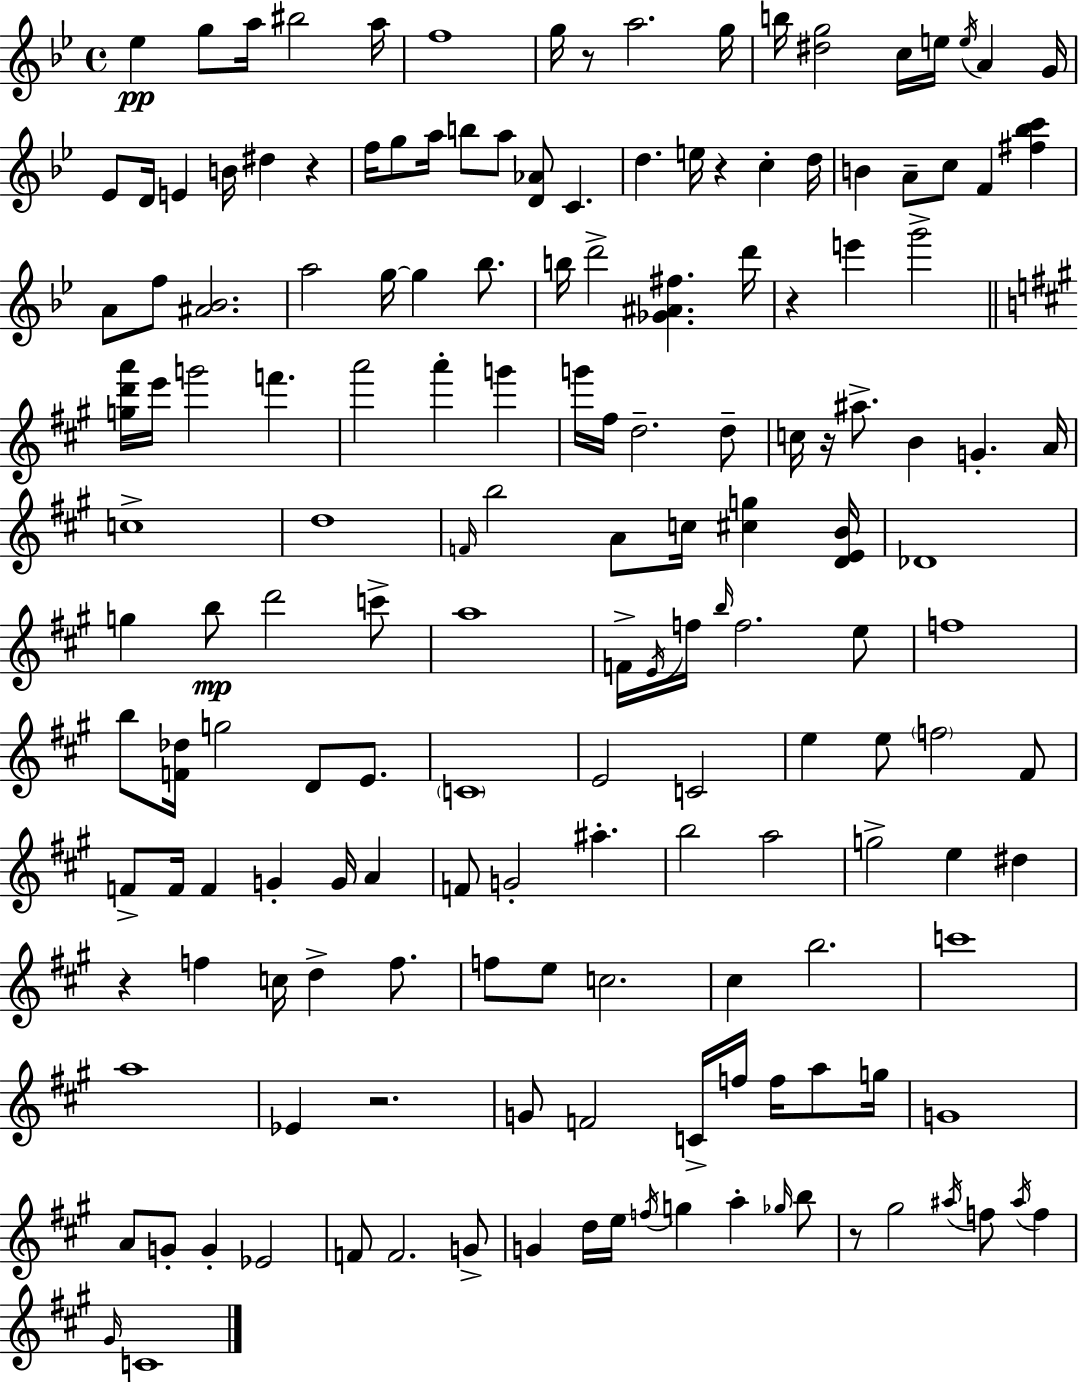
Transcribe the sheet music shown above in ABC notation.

X:1
T:
M:C
L:1/8
K:Bb
!pp!e2 g a/2 ^b4 a/2 | f8 | g/2 z a6 g/2 | =b/2 [^dg]4 c/2 =e/2 {/=e/2} A2 G/2 |
E D/2 =E2 =B/2 ^d2 z2 | f/2 g a/2 =b a [D_A] C3 | d3 =e/2 z2 .c2 d/2 | =B2 !tenuto!A c F2 [^f_bc']2 |
A f [^AB]6 | a4 g/2- g2 b3/2 | =b/2 !accent!d'4 [_G^A^f]3 d'/2 | z2 =e'2 !accent!g'4 ||
K:A
[=gd'a']/2 e'/2 =g'4 =f'3 | a'4 .a'2 =g'2 | =g'/2 f/2 !tenuto!d6 !tenuto!d | =c/2 z/2 !accent!^a3/2 B2 .=G3 =A/2 |
!accent!=c8 | d8 | {=F/2} b4 A =c/2 [^c=g]2 [DEB]/2 | _D8 |
=g2 !mp!b d'4 !accent!=c' | a8 | !accent!=F/2 {/E/2} =f/2 {b/2} =f6 e | =f8 |
b [=F_d]/2 =g4 =D E3/2 | =C8 | E4 =C4 | e2 e =f4 ^F |
!accent!=F =F/2 =F2 .=G2 =G/2 A2 | =F .=G4 .^a3 | b4 a4 | !accent!=g4 e2 ^d2 |
z2 =f2 =c/2 !accent!d2 =f3/2 | =f e =c6 | c2 b6 | =c'8 |
a8 | _E2 z6 | =G =F4 !accent!=C/2 =f/2 =f/2 a =g/2 | =G8 |
A .=G .=G2 _E4 | =F =F6 !accent!=G | =G2 d/2 e/2 {/=f/2} =g2 .a2 {_g/2} b | z g4 {/^a/2} =f {/^a/2} =f2 |
{G/2} =C8 |]